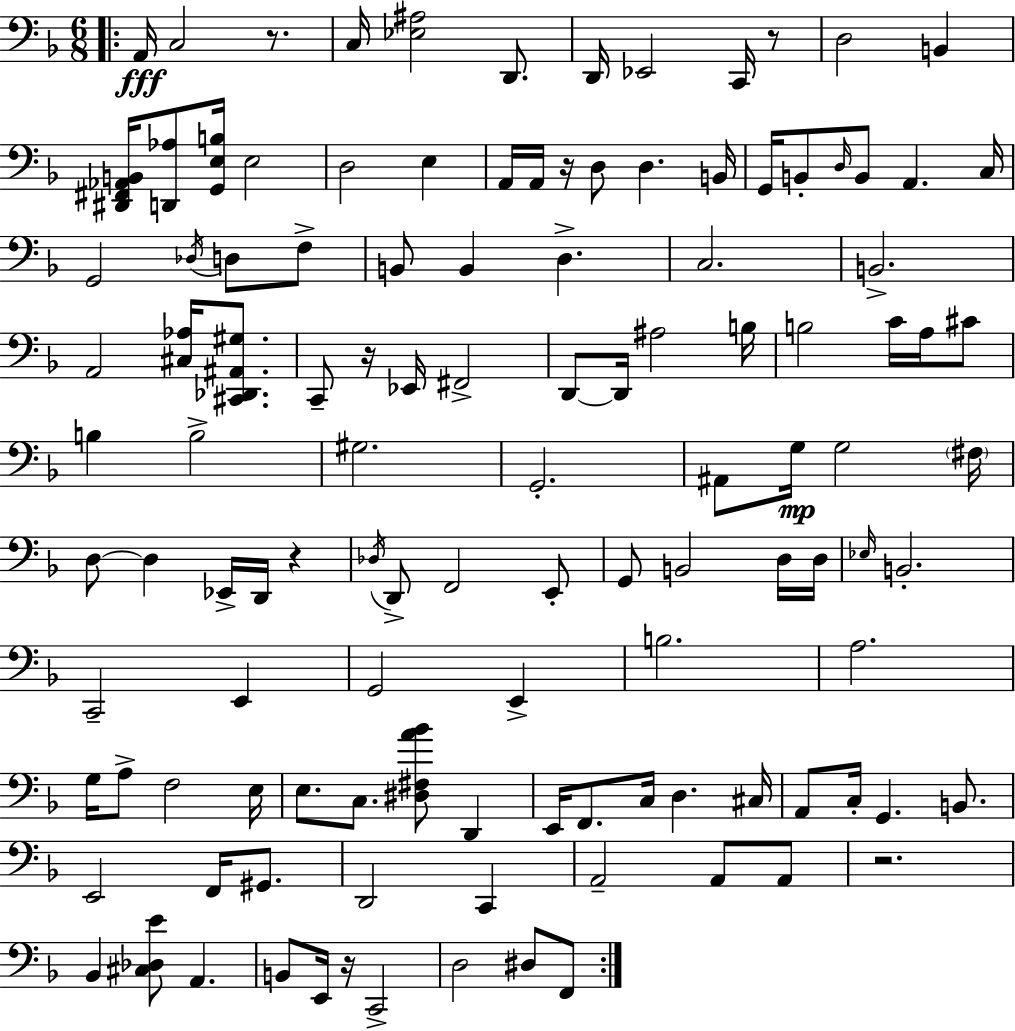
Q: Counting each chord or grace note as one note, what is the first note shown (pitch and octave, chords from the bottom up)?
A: A2